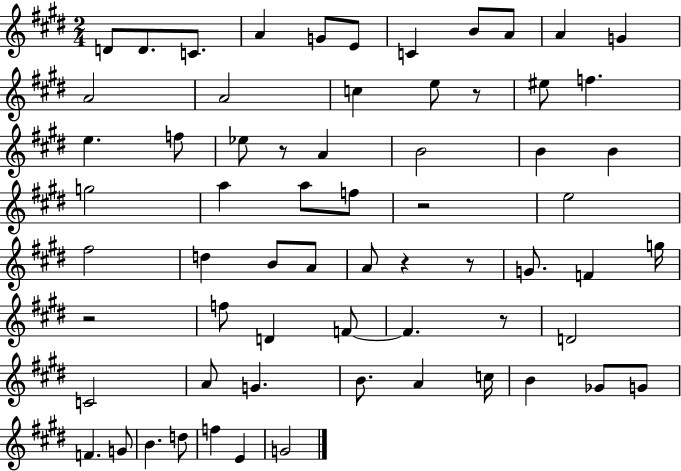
D4/e D4/e. C4/e. A4/q G4/e E4/e C4/q B4/e A4/e A4/q G4/q A4/h A4/h C5/q E5/e R/e E#5/e F5/q. E5/q. F5/e Eb5/e R/e A4/q B4/h B4/q B4/q G5/h A5/q A5/e F5/e R/h E5/h F#5/h D5/q B4/e A4/e A4/e R/q R/e G4/e. F4/q G5/s R/h F5/e D4/q F4/e F4/q. R/e D4/h C4/h A4/e G4/q. B4/e. A4/q C5/s B4/q Gb4/e G4/e F4/q. G4/e B4/q. D5/e F5/q E4/q G4/h